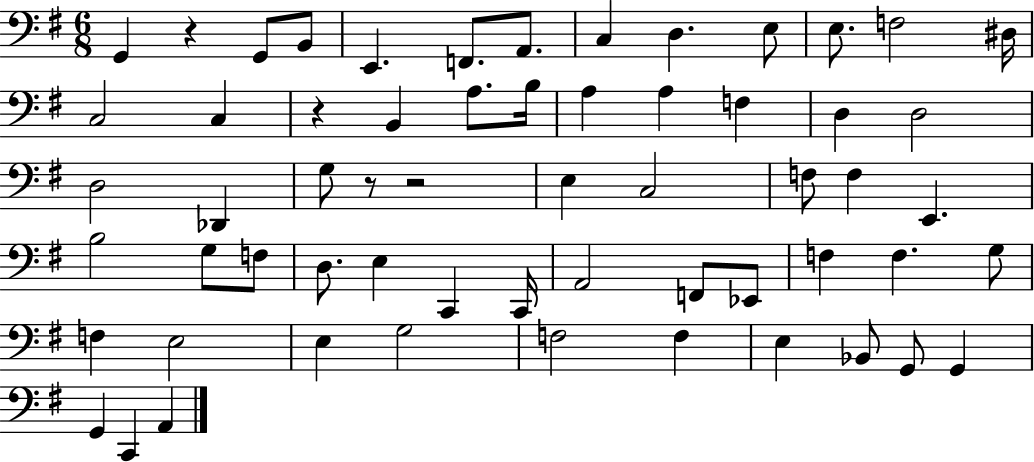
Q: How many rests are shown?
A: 4